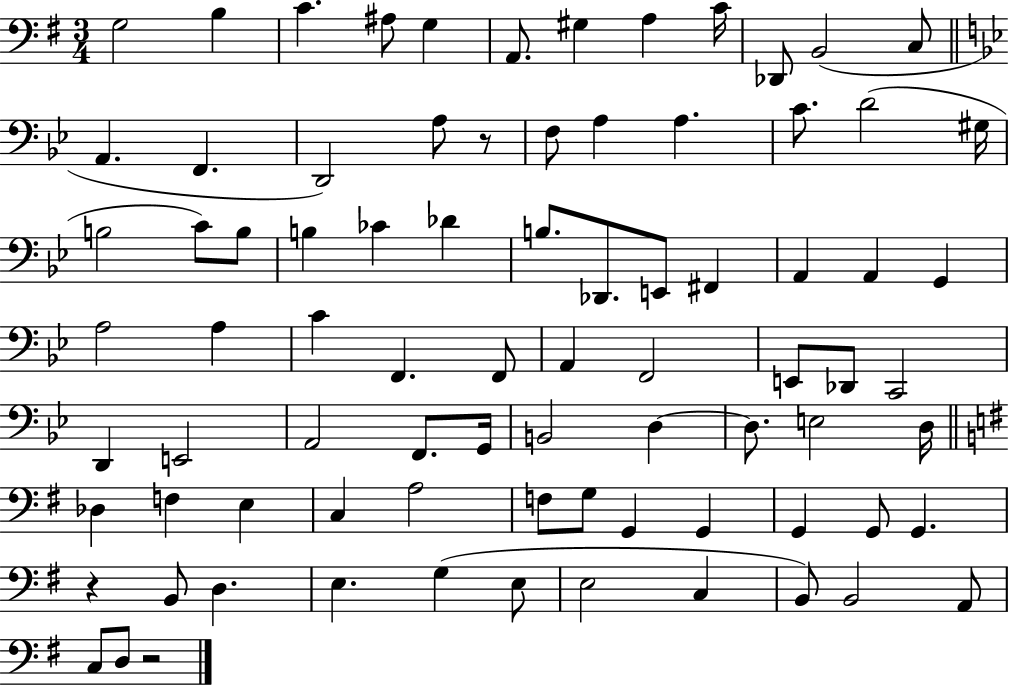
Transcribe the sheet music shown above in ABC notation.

X:1
T:
M:3/4
L:1/8
K:G clef=bass
G,4 B,2 | C3 ^A, G,2 | A,,3/2 ^G,2 A,2 C/2 | _D,, (B,,4 C, ||
K:Gm clef=bass
A,,3 F,,3 | D,,4) A, z | F, A,2 A,3 | C3/2 (D4 ^G,/2 |
=B,4 C) =B, | =B,2 _C2 _D2 | =B,3/2 _D,,3/2 =E,, ^F,,2 | A,,2 A,,2 G,,2 |
A,4 A,2 | C2 F,,3 F,, | A,,2 F,,4 | =E,, _D,, C,,4 |
D,,2 =E,,4 | A,,4 F,,3/2 G,,/2 | =B,,4 D,2- | D,3/2 =E,4 D,/2 ||
K:Em clef=bass
_D,2 =F,2 E,2 | C,2 A,4 | =F, G, G,,2 G,,2 | G,,2 G,, G,,3 |
z2 B,, D,3 | E,3 (G,2 E, | E,4 C,2 | B,,) B,,4 A,, |
C, D, z4 |]